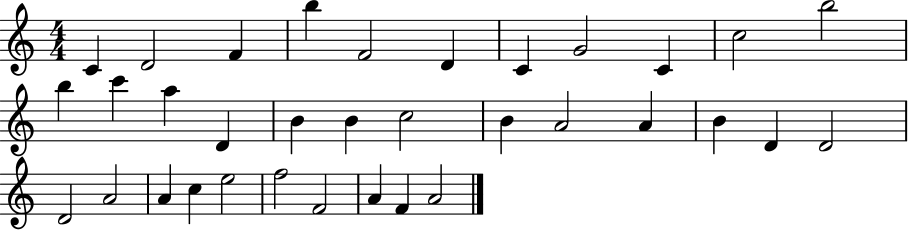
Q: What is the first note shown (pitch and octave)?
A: C4